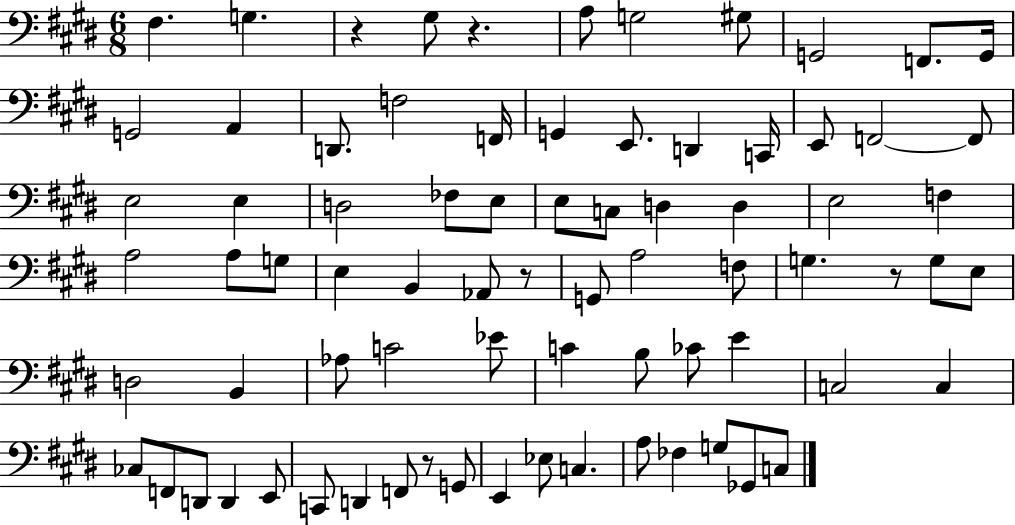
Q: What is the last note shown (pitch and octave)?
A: C3